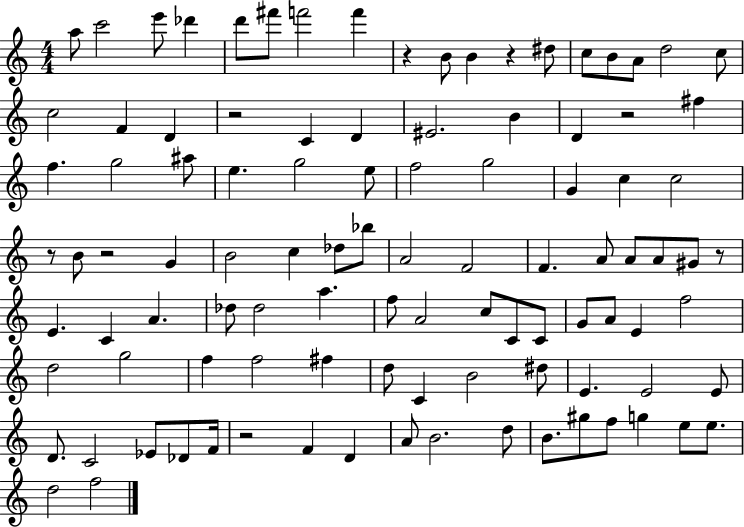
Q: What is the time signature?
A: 4/4